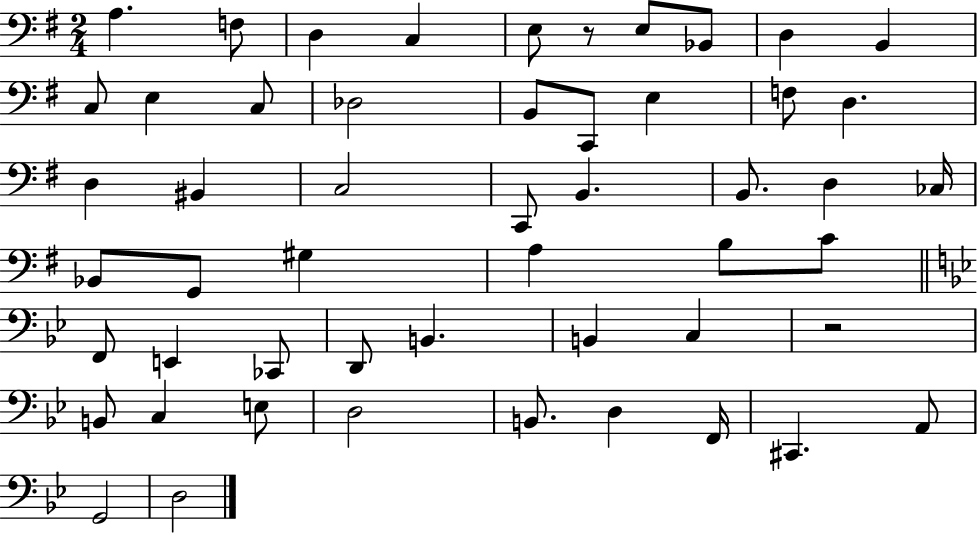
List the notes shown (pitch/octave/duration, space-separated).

A3/q. F3/e D3/q C3/q E3/e R/e E3/e Bb2/e D3/q B2/q C3/e E3/q C3/e Db3/h B2/e C2/e E3/q F3/e D3/q. D3/q B#2/q C3/h C2/e B2/q. B2/e. D3/q Cb3/s Bb2/e G2/e G#3/q A3/q B3/e C4/e F2/e E2/q Cb2/e D2/e B2/q. B2/q C3/q R/h B2/e C3/q E3/e D3/h B2/e. D3/q F2/s C#2/q. A2/e G2/h D3/h